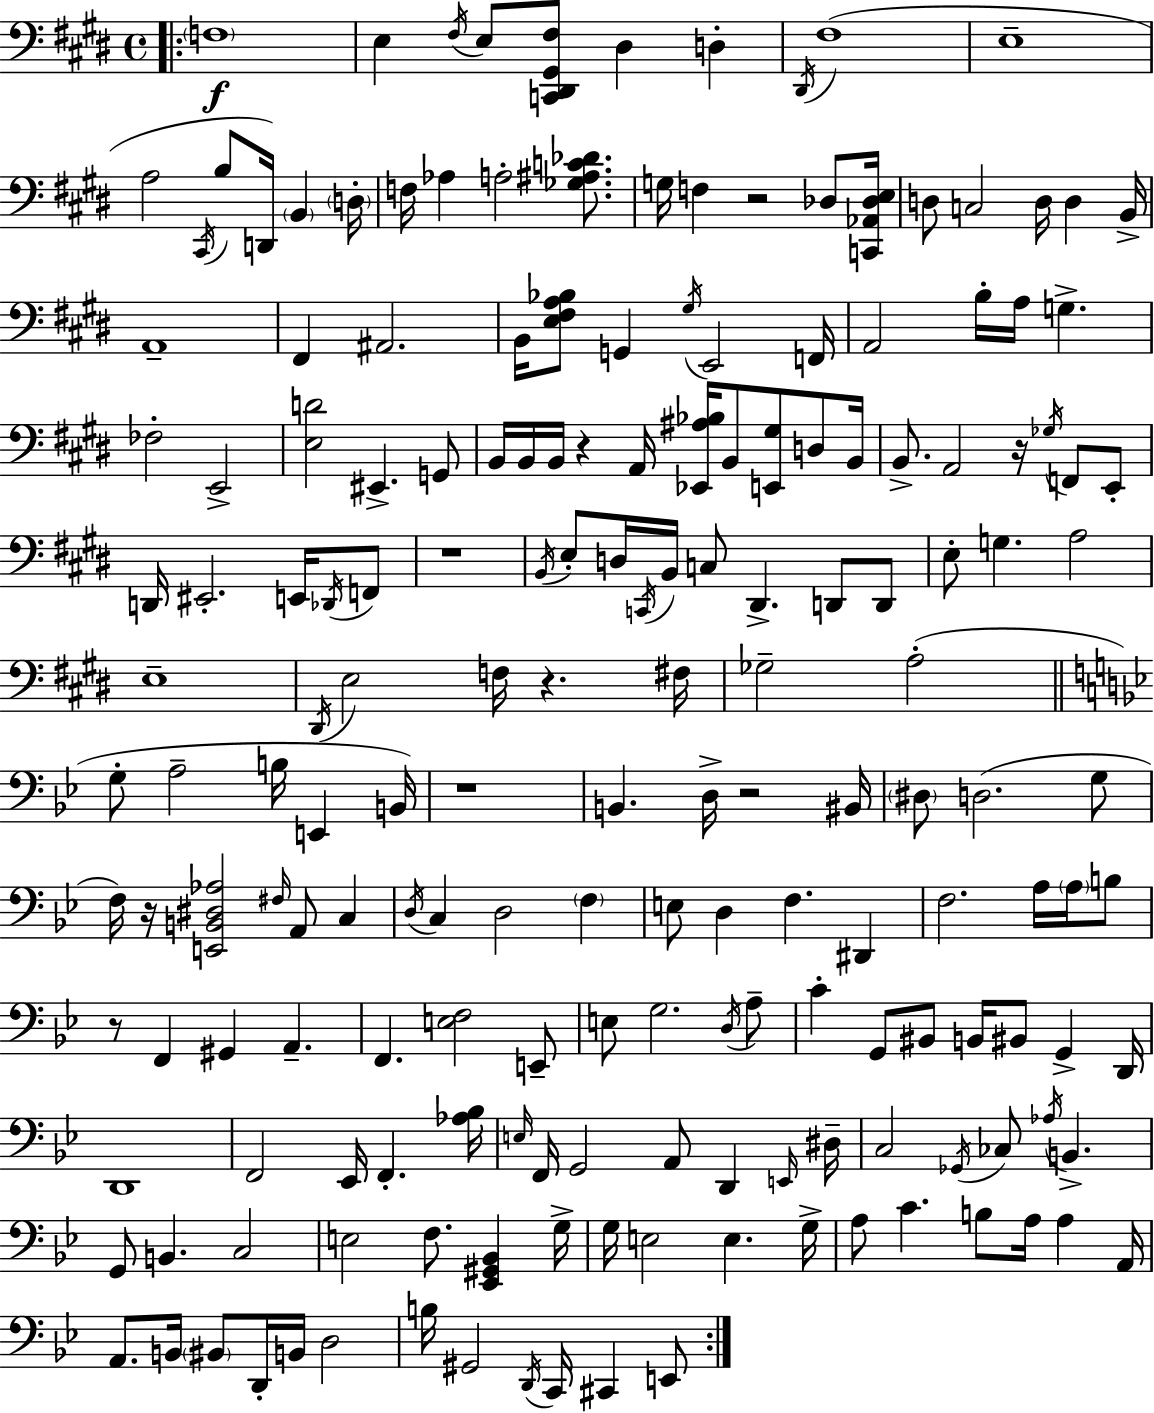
X:1
T:
M:C
L:1/8
K:E clef=bass
|: !f!=F,8 | E,2 {/F,/2} E, [=C,,D,,G,,F,] D,2 .=D,2 | {/D,,/2} (F,8 | !tenuto!E,8 |
A,4 {/C,,/2} B, =D,,/2) B,,2 .=D,/2 | =F,/2 _A,2 .=A,4 [_G,^A,=C_D]3/2 | =G,/2 =F,2 z4 _D, [=C,,_A,,_D,E,]/2 | =D, =C,4 =D,/2 =D,2 !accent!B,,/2 |
!tenuto!A,,8 | F,,2 ^A,,6 | B,,/2 [E,F,A,_B,] =G,,2 {/^G,/2} E,,4 =F,,/2 | A,,4 .B,/2 A,/2 !accent!=G,3 |
._F,4 !accent!E,,4 | [E,=D]4 !accent!^E,,3 =G,, | B,,/2 B,,/2 B,,/2 z2 A,,/2 [_E,,^A,_B,]/2 =B,, [=E,,G,] =D, =B,,/2 | !accent!B,,3/2 A,,4 z/2 {/_G,/2} =F,, .E,, |
=D,,/2 .^E,,6 =E,,/2 {/_D,,/2} =F,, | z8 | {/B,,/2} .E, =D,/2 {/=C,,/2} B,,/2 =C, !accent!^D,,3 =D,, =D,, | .E, =G,3 A,4 |
!tenuto!E,8 | {/D,,/2} E,4 =F,/2 z3 ^F,/2 | !tenuto!_G,4 (.A,4 ||
K:Bb clef=bass
.G, !tenuto!A,4 =B,/2 =E,,2 =B,,/2) | z8 | =B,,3 !accent!D,/2 z4 ^B,,/2 | ^D, (=D,6 G, |
F,/2) z/2 [=E,,=B,,^D,_A,]4 {^F,/2} =A,, C,2 | {/D,/2} C,2 D,4 F,2 | =E, D,2 F,3 ^D,,2 | F,6 A,/2 A,/2 =B, |
z F,,2 ^G,,2 !tenuto!A,,3 | F,,3 [=E,F,]4 !tenuto!=E,, | =E, G,6 {/D,/2} !tenuto!A, | .C2 G,, ^B,, =B,,/2 ^B,, !accent!G,,2 D,,/2 |
D,,8 | F,,4 E,,/2 .F,,3 [_A,B,]/2 | {=E,/2} F,,/2 G,,4 A,, D,,2 {=E,,/2} !tenuto!^D,/2 | C,4 {/_G,,/2} _C, {/_A,/2} !accent!=B,,3 |
G,, =B,,3 C,4 | =E,4 F,3/2 [_E,,^G,,B,,]2 !accent!=G,/2 | G,/2 =E,4 =E,3 !accent!G,/2 | A, C3 =B, A,/2 A,2 A,,/2 |
A,,3/2 =B,,/2 ^B,, .D,,/2 =B,,/2 D,4 | =B,/2 ^G,,4 {/D,,/2} C,,/2 ^C,,2 =E,, :|